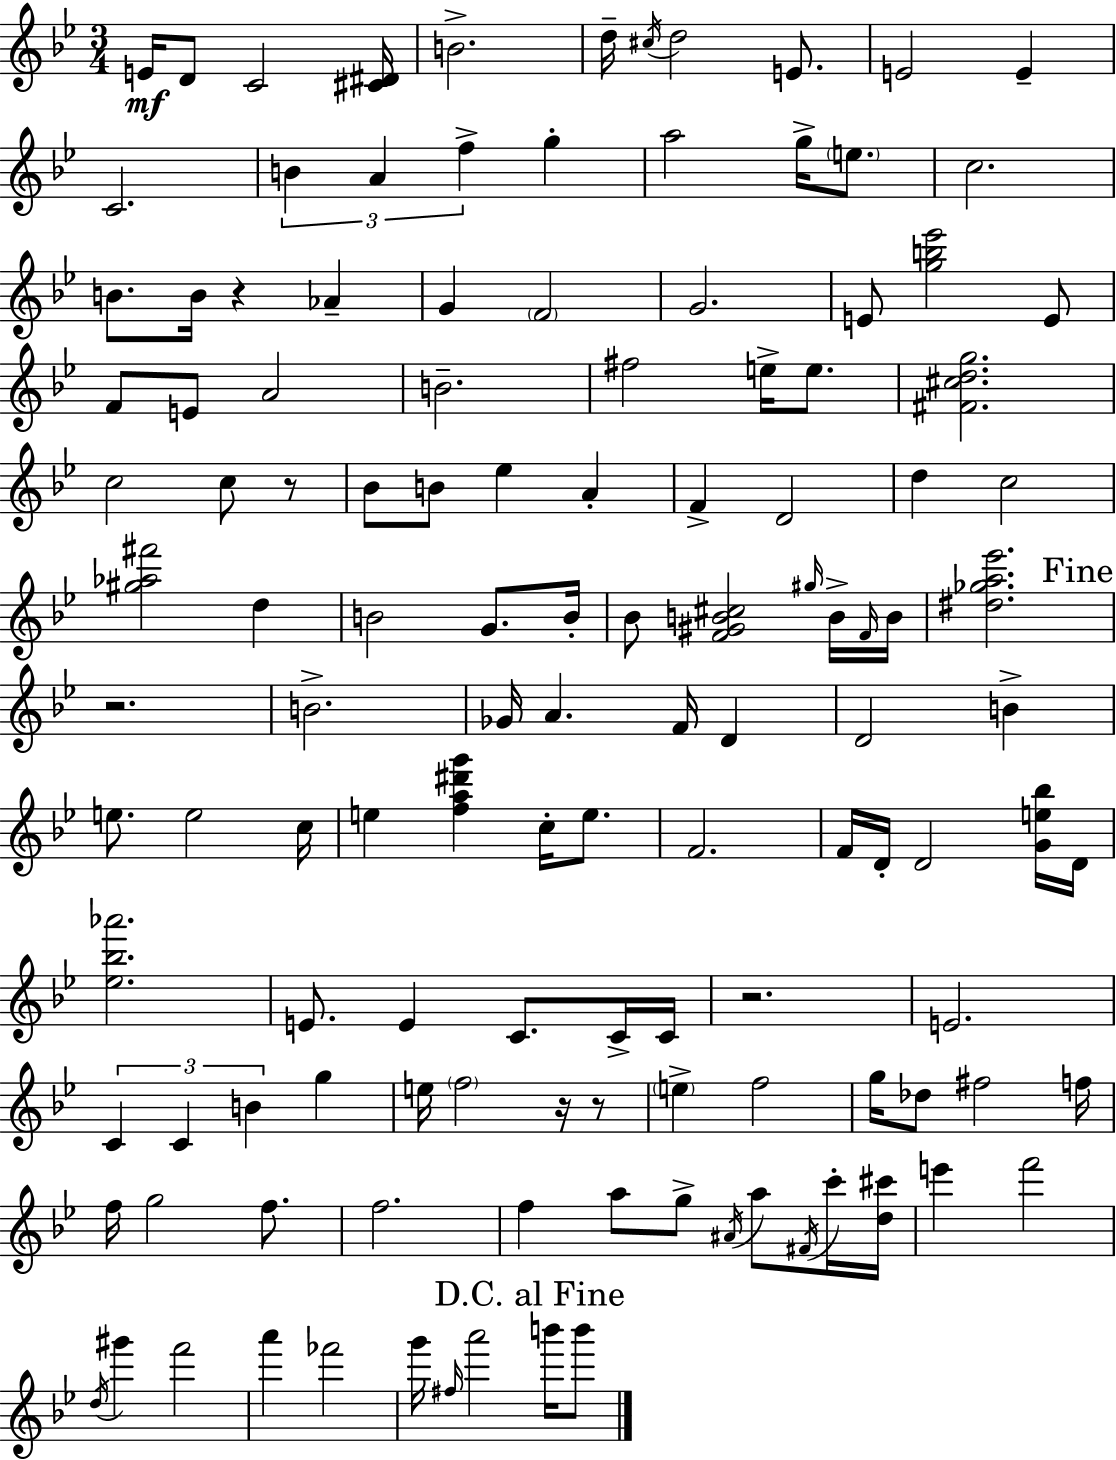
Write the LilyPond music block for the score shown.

{
  \clef treble
  \numericTimeSignature
  \time 3/4
  \key g \minor
  e'16\mf d'8 c'2 <cis' dis'>16 | b'2.-> | d''16-- \acciaccatura { cis''16 } d''2 e'8. | e'2 e'4-- | \break c'2. | \tuplet 3/2 { b'4 a'4 f''4-> } g''4-. | a''2 g''16-> \parenthesize e''8. | c''2. | \break b'8. b'16 r4 aes'4-- | g'4 \parenthesize f'2 | g'2. | e'8 <g'' b'' ees'''>2 e'8 | \break f'8 e'8 a'2 | b'2.-- | fis''2 e''16-> e''8. | <fis' cis'' d'' g''>2. | \break c''2 c''8 r8 | bes'8 b'8 ees''4 a'4-. | f'4-> d'2 | d''4 c''2 | \break <gis'' aes'' fis'''>2 d''4 | b'2 g'8. b'16-. | bes'8 <f' gis' b' cis''>2 \grace { gis''16 } b'16-> \grace { f'16 } b'16 | <dis'' ges'' a'' ees'''>2. | \break \once \override Score.RehearsalMark.break-visibility = #begin-of-line-invisible \once \override Score.RehearsalMark.self-alignment-X = #RIGHT \mark "Fine" r2. | b'2.-> | ges'16 a'4. f'16 d'4 | d'2 b'4-> | \break e''8. e''2 c''16 | e''4 <f'' a'' dis''' g'''>4 c''16-. e''8. | f'2. | f'16 d'16-. d'2 <g' e'' bes''>16 d'16 | \break <ees'' bes'' aes'''>2. | e'8. e'4 c'8. c'16-> c'16 | r2. | e'2. | \break \tuplet 3/2 { c'4 c'4 b'4 } g''4 | e''16 \parenthesize f''2 r16 r8 | \parenthesize e''4-> f''2 | g''16 des''8 fis''2 f''16 | \break f''16 g''2 f''8. | f''2. | f''4 a''8 g''8-> \acciaccatura { ais'16 } a''8 \acciaccatura { fis'16 } c'''16-. <d'' cis'''>16 | e'''4 f'''2 | \break \acciaccatura { d''16 } gis'''4 f'''2 | a'''4 fes'''2 | g'''16 \grace { fis''16 } a'''2 b'''16 b'''8 | \once \override Score.RehearsalMark.break-visibility = #begin-of-line-invisible \once \override Score.RehearsalMark.self-alignment-X = #RIGHT \mark "D.C. al Fine" \bar "|."
}